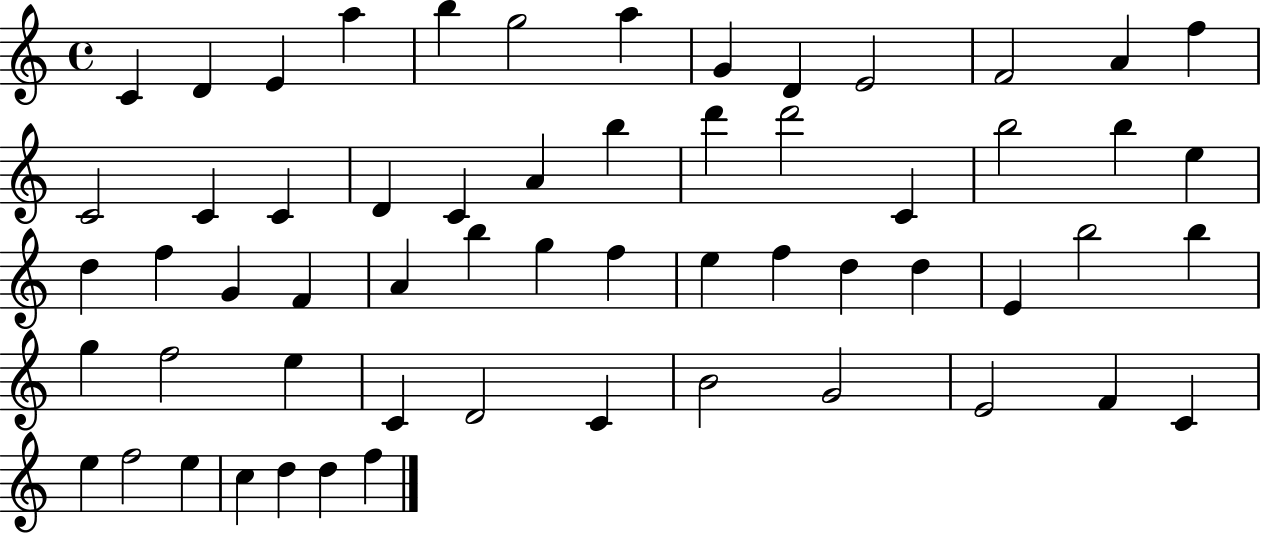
{
  \clef treble
  \time 4/4
  \defaultTimeSignature
  \key c \major
  c'4 d'4 e'4 a''4 | b''4 g''2 a''4 | g'4 d'4 e'2 | f'2 a'4 f''4 | \break c'2 c'4 c'4 | d'4 c'4 a'4 b''4 | d'''4 d'''2 c'4 | b''2 b''4 e''4 | \break d''4 f''4 g'4 f'4 | a'4 b''4 g''4 f''4 | e''4 f''4 d''4 d''4 | e'4 b''2 b''4 | \break g''4 f''2 e''4 | c'4 d'2 c'4 | b'2 g'2 | e'2 f'4 c'4 | \break e''4 f''2 e''4 | c''4 d''4 d''4 f''4 | \bar "|."
}